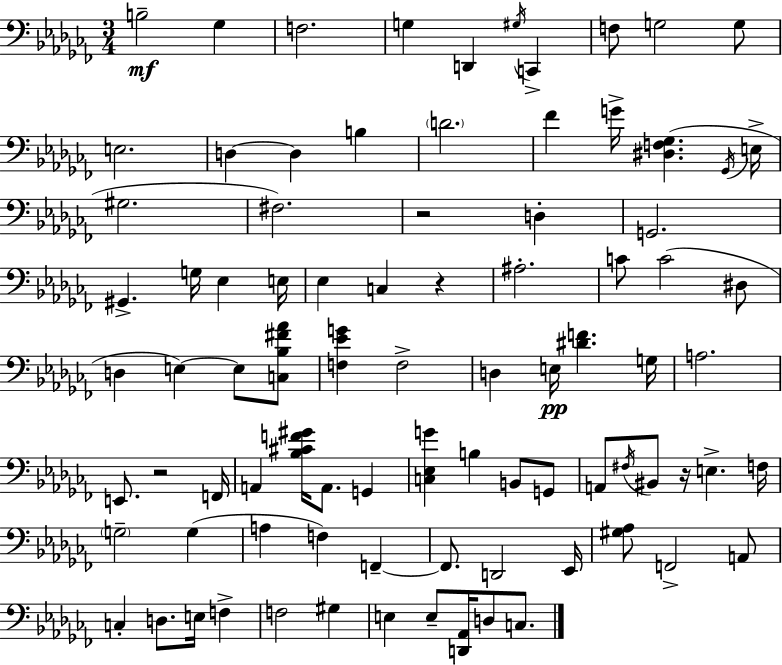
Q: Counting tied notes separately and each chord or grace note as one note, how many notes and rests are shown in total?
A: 86